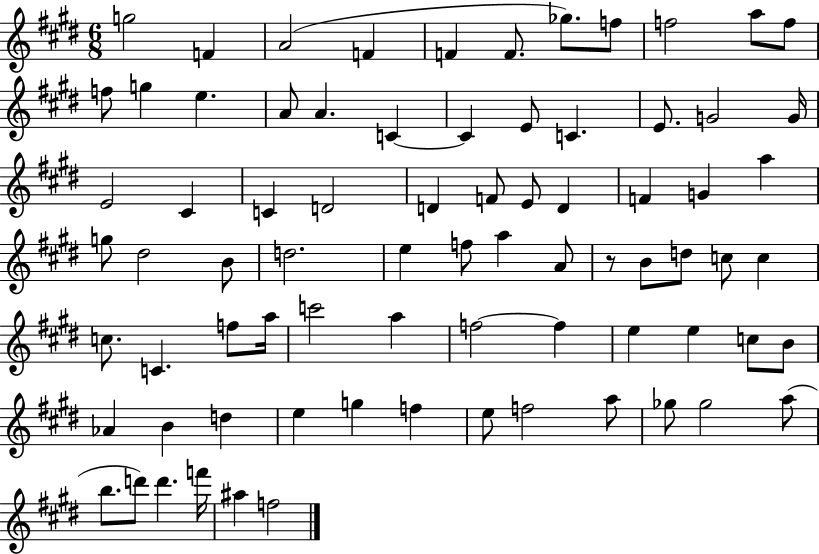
{
  \clef treble
  \numericTimeSignature
  \time 6/8
  \key e \major
  g''2 f'4 | a'2( f'4 | f'4 f'8. ges''8.) f''8 | f''2 a''8 f''8 | \break f''8 g''4 e''4. | a'8 a'4. c'4~ | c'4 e'8 c'4. | e'8. g'2 g'16 | \break e'2 cis'4 | c'4 d'2 | d'4 f'8 e'8 d'4 | f'4 g'4 a''4 | \break g''8 dis''2 b'8 | d''2. | e''4 f''8 a''4 a'8 | r8 b'8 d''8 c''8 c''4 | \break c''8. c'4. f''8 a''16 | c'''2 a''4 | f''2~ f''4 | e''4 e''4 c''8 b'8 | \break aes'4 b'4 d''4 | e''4 g''4 f''4 | e''8 f''2 a''8 | ges''8 ges''2 a''8( | \break b''8. d'''8) d'''4. f'''16 | ais''4 f''2 | \bar "|."
}